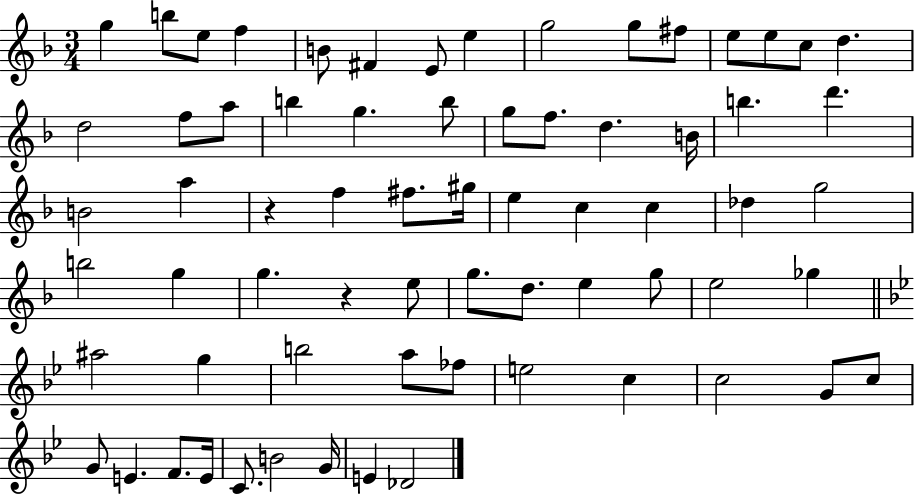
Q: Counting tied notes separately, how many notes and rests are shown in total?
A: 68